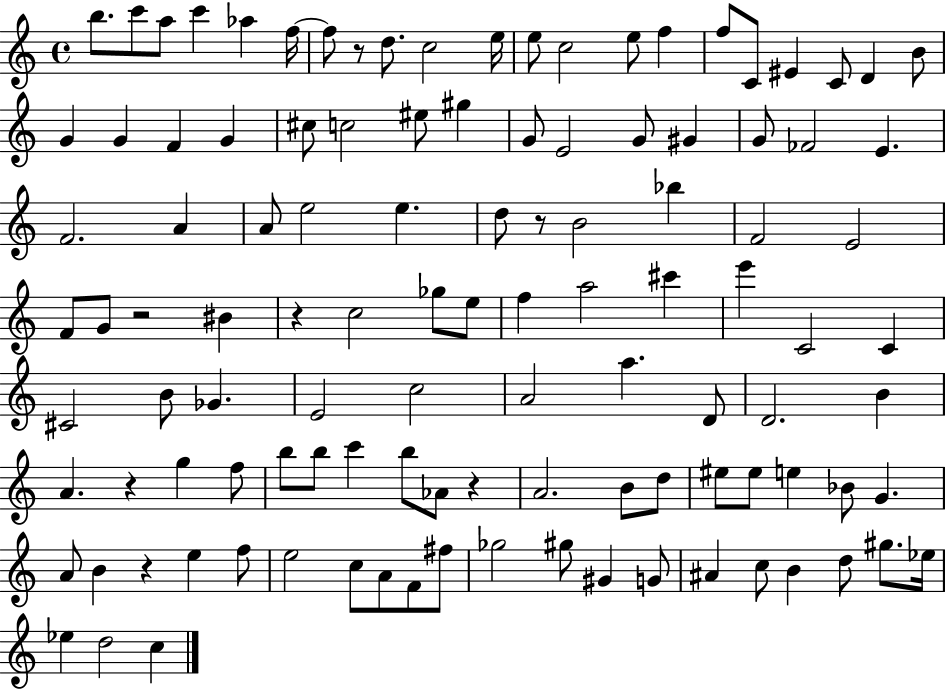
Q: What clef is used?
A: treble